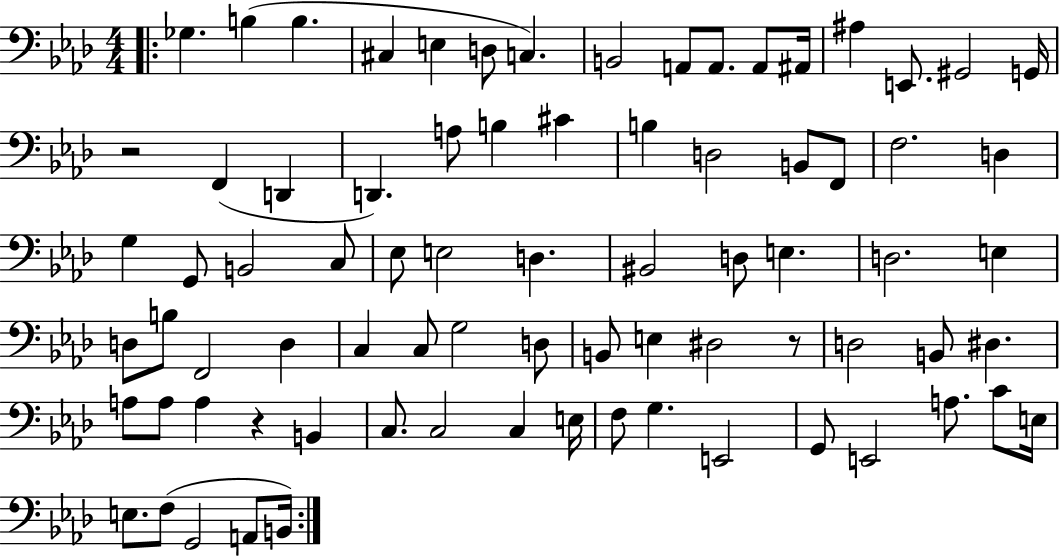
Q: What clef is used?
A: bass